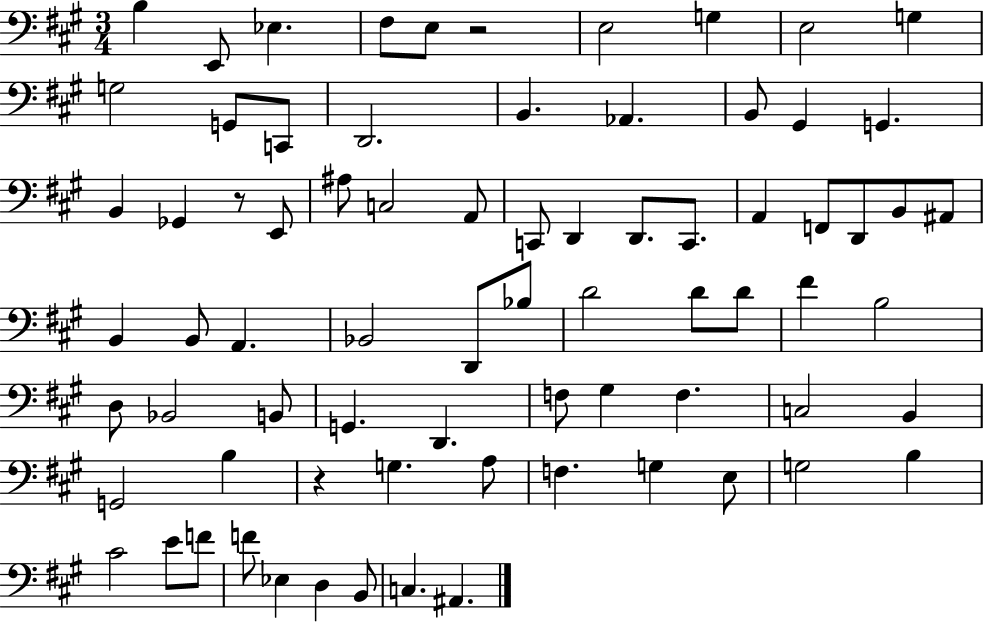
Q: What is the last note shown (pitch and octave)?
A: A#2